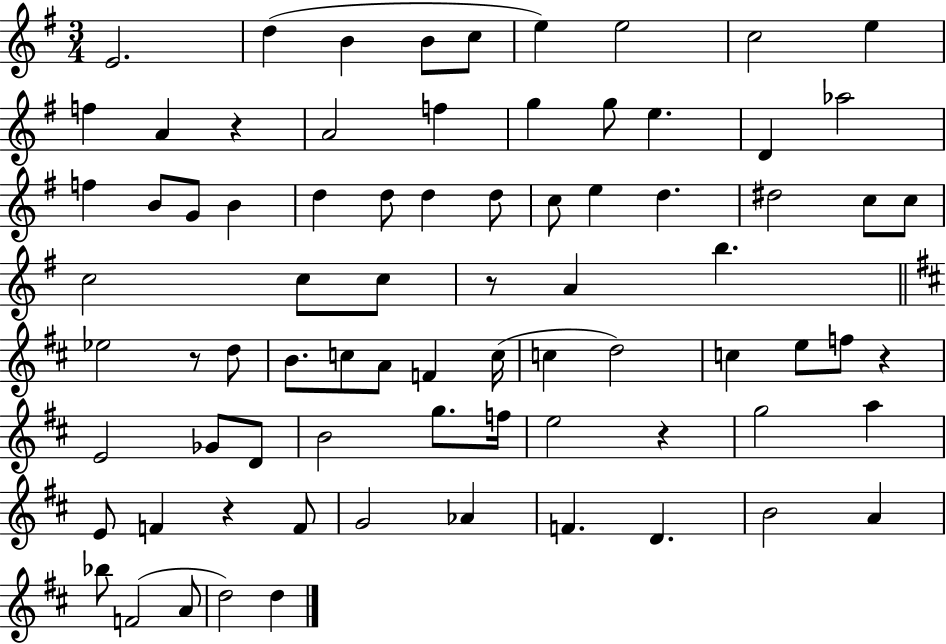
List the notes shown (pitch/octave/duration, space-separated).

E4/h. D5/q B4/q B4/e C5/e E5/q E5/h C5/h E5/q F5/q A4/q R/q A4/h F5/q G5/q G5/e E5/q. D4/q Ab5/h F5/q B4/e G4/e B4/q D5/q D5/e D5/q D5/e C5/e E5/q D5/q. D#5/h C5/e C5/e C5/h C5/e C5/e R/e A4/q B5/q. Eb5/h R/e D5/e B4/e. C5/e A4/e F4/q C5/s C5/q D5/h C5/q E5/e F5/e R/q E4/h Gb4/e D4/e B4/h G5/e. F5/s E5/h R/q G5/h A5/q E4/e F4/q R/q F4/e G4/h Ab4/q F4/q. D4/q. B4/h A4/q Bb5/e F4/h A4/e D5/h D5/q